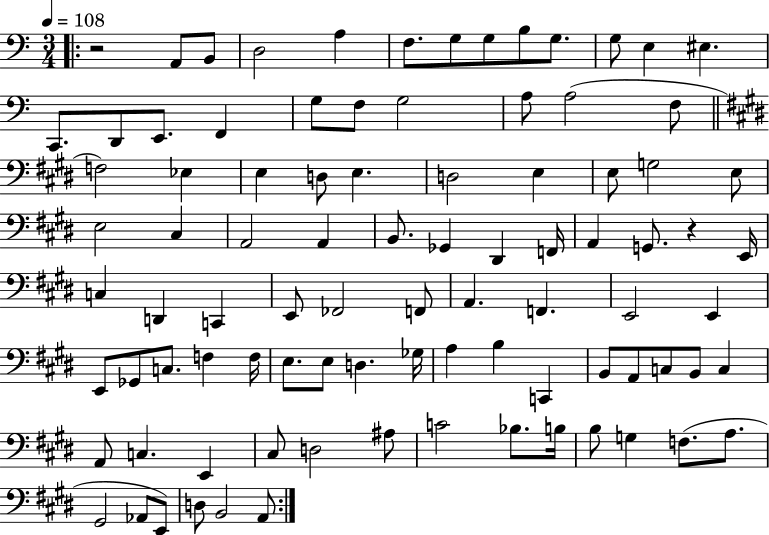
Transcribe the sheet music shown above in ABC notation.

X:1
T:
M:3/4
L:1/8
Q:1/4=108
K:C clef=bass
|: z4 A,, B,, | D,4 A,2 | F,3/2 G, G, B, G,3/2 | G, E,2 ^E,3 |
C,,3/2 D,, E,,3/2 F,,2 | G, F, G,4 | A, (A,4 F, ||
K:E clef=bass
=F,4) _E,2 | E,2 =D, E,3 | =D,4 E,2 | E, =G,4 E, |
E,4 C,2 | A,,4 A,,2 | B,,3/2 _G,,2 D,,2 =F,,/2 | A,,2 =G,,3/2 z2 E,,/2 |
=C,2 =D,,2 =C,,2 | E,, _F,,4 =F,, | A,,3 =F,,3 | E,,4 E,,2 |
E,, _G,, =C,3/2 =F,2 =F,/2 | E,3/2 E, =D,3 _G,/2 | A,2 B,2 =C,,2 | B,, A,, =C, B,, =C,2 |
A,, =C,3 E,,2 | C, =D,4 ^A, | =C4 _B,3/2 =B,/2 | B, =G,2 (=F,3/2 A,3/2 |
G,,4 _A,, E,,) | =D, B,,4 A,, :|